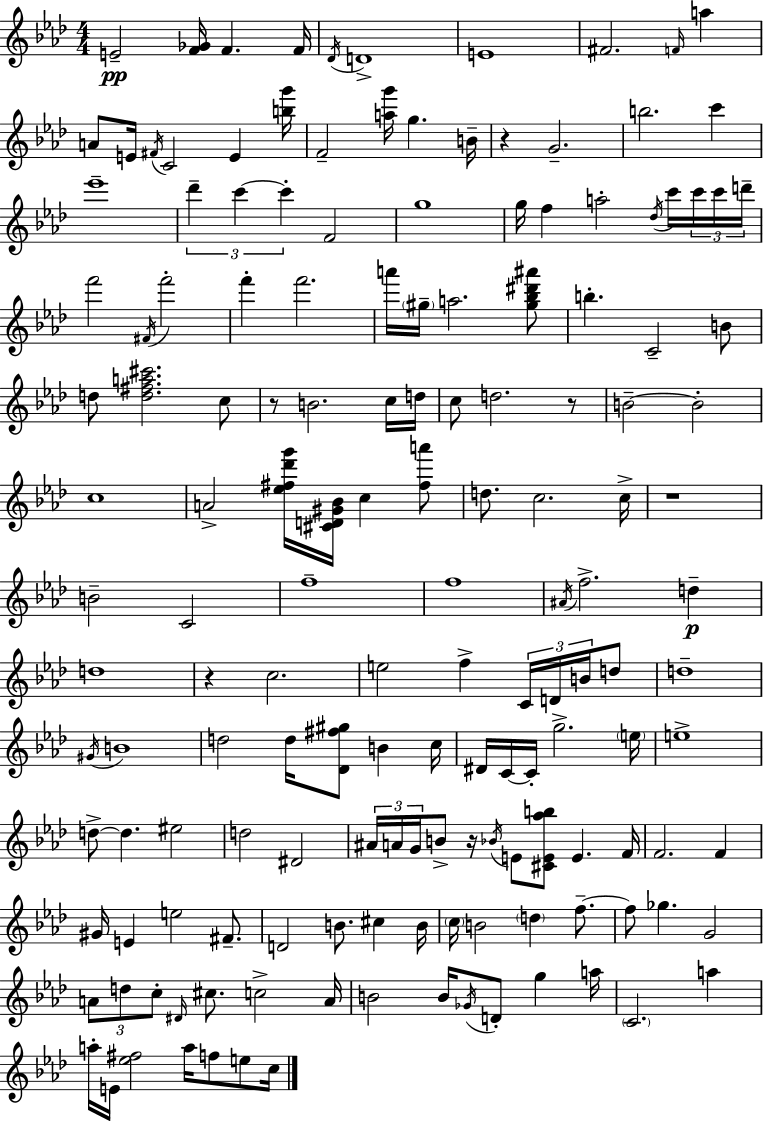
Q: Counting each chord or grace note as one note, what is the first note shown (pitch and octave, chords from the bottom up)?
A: E4